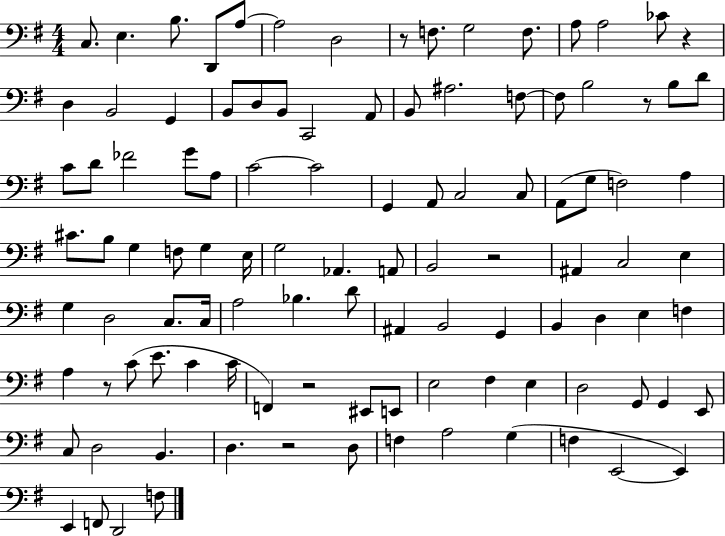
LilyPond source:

{
  \clef bass
  \numericTimeSignature
  \time 4/4
  \key g \major
  c8. e4. b8. d,8 a8~ | a2 d2 | r8 f8. g2 f8. | a8 a2 ces'8 r4 | \break d4 b,2 g,4 | b,8 d8 b,8 c,2 a,8 | b,8 ais2. f8~ | f8 b2 r8 b8 d'8 | \break c'8 d'8 fes'2 g'8 a8 | c'2~ c'2 | g,4 a,8 c2 c8 | a,8( g8 f2) a4 | \break cis'8. b8 g4 f8 g4 e16 | g2 aes,4. a,8 | b,2 r2 | ais,4 c2 e4 | \break g4 d2 c8. c16 | a2 bes4. d'8 | ais,4 b,2 g,4 | b,4 d4 e4 f4 | \break a4 r8 c'8( e'8. c'4 c'16 | f,4) r2 eis,8 e,8 | e2 fis4 e4 | d2 g,8 g,4 e,8 | \break c8 d2 b,4. | d4. r2 d8 | f4 a2 g4( | f4 e,2~ e,4) | \break e,4 f,8 d,2 f8 | \bar "|."
}